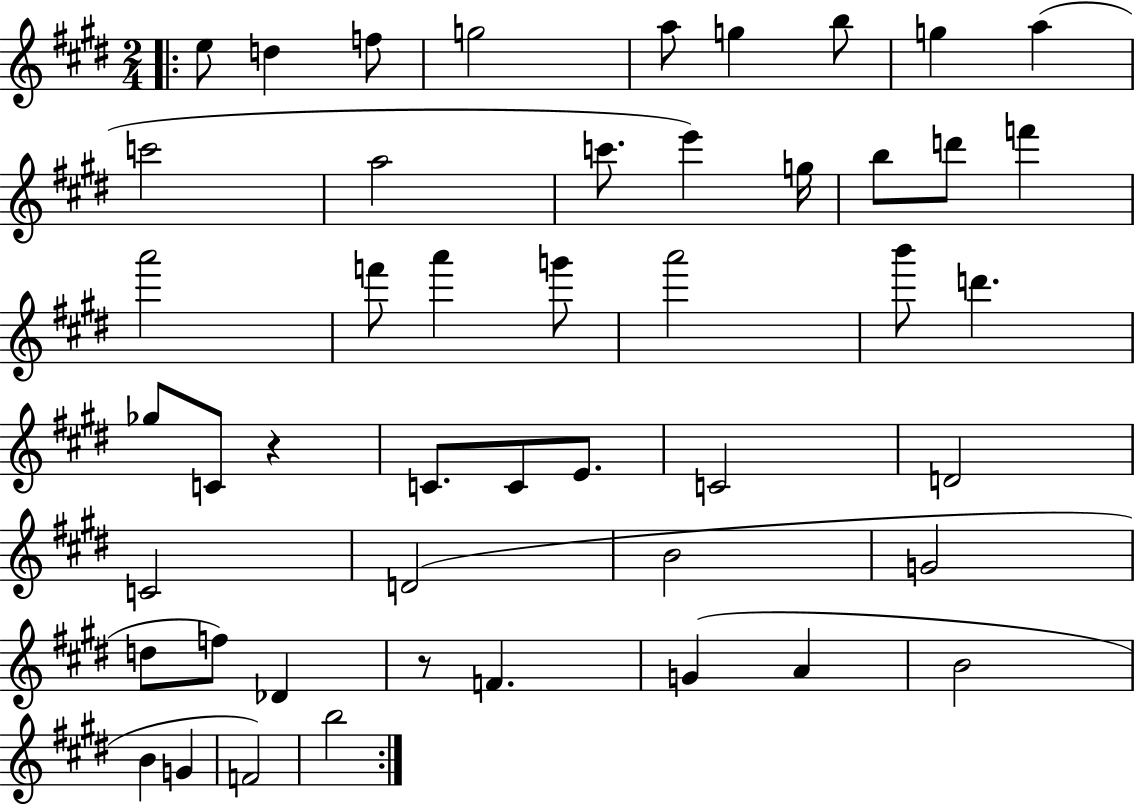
{
  \clef treble
  \numericTimeSignature
  \time 2/4
  \key e \major
  \repeat volta 2 { \bar ".|:" e''8 d''4 f''8 | g''2 | a''8 g''4 b''8 | g''4 a''4( | \break c'''2 | a''2 | c'''8. e'''4) g''16 | b''8 d'''8 f'''4 | \break a'''2 | f'''8 a'''4 g'''8 | a'''2 | b'''8 d'''4. | \break ges''8 c'8 r4 | c'8. c'8 e'8. | c'2 | d'2 | \break c'2 | d'2( | b'2 | g'2 | \break d''8 f''8) des'4 | r8 f'4. | g'4( a'4 | b'2 | \break b'4 g'4 | f'2) | b''2 | }
}